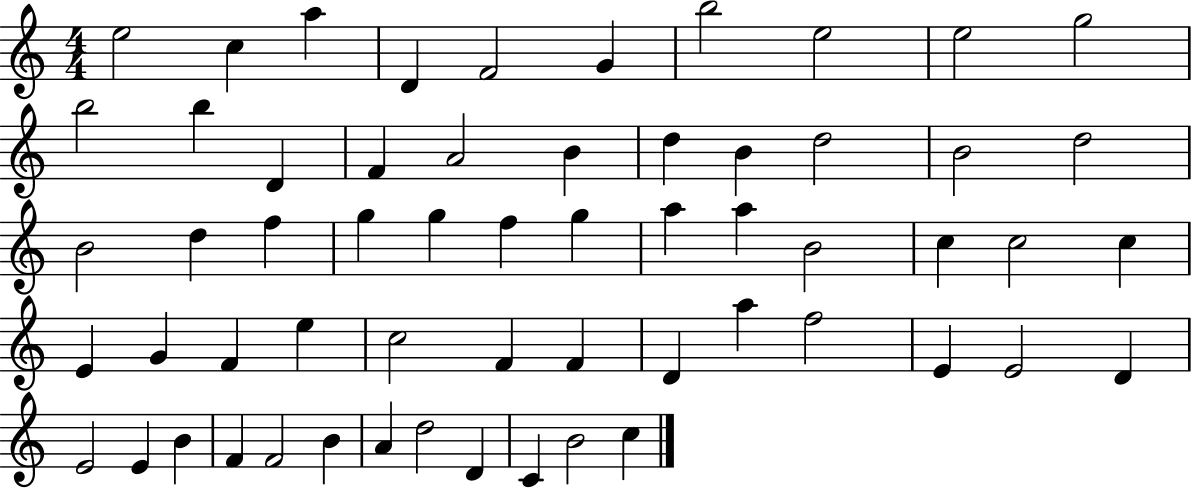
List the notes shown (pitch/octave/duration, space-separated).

E5/h C5/q A5/q D4/q F4/h G4/q B5/h E5/h E5/h G5/h B5/h B5/q D4/q F4/q A4/h B4/q D5/q B4/q D5/h B4/h D5/h B4/h D5/q F5/q G5/q G5/q F5/q G5/q A5/q A5/q B4/h C5/q C5/h C5/q E4/q G4/q F4/q E5/q C5/h F4/q F4/q D4/q A5/q F5/h E4/q E4/h D4/q E4/h E4/q B4/q F4/q F4/h B4/q A4/q D5/h D4/q C4/q B4/h C5/q